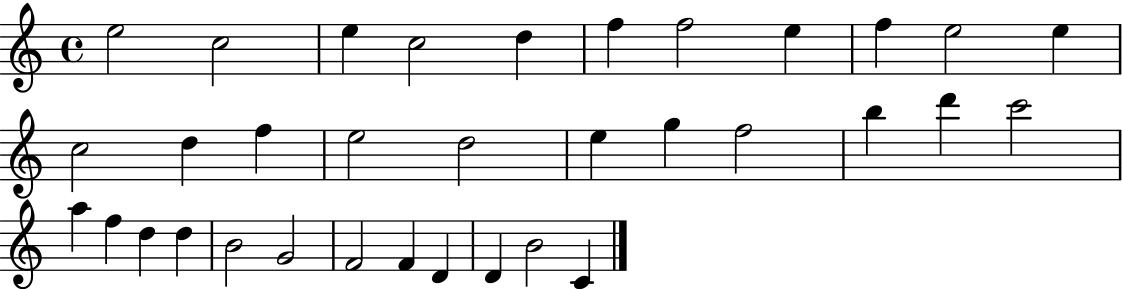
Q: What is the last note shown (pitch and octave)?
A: C4